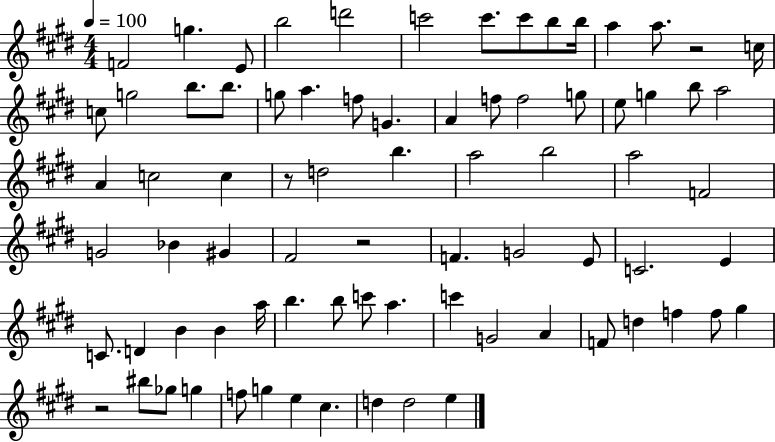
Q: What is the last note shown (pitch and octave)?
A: E5